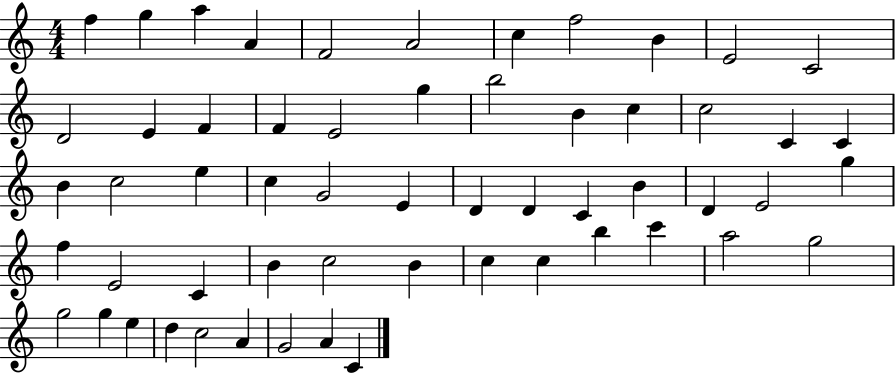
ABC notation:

X:1
T:
M:4/4
L:1/8
K:C
f2 g2 a2 A2 | F4 A4 | c2 f4 B2 | E4 C4 |
D4 E2 F2 | F2 E4 g2 | b4 B2 c2 | c4 C2 C2 |
B2 c4 e2 | c2 G4 E2 | D2 D2 C2 B2 | D2 E4 g2 |
f2 E4 C2 | B2 c4 B2 | c2 c2 b2 c'2 | a4 g4 |
g4 g2 e2 | d2 c4 A2 | G4 A2 C2 |]